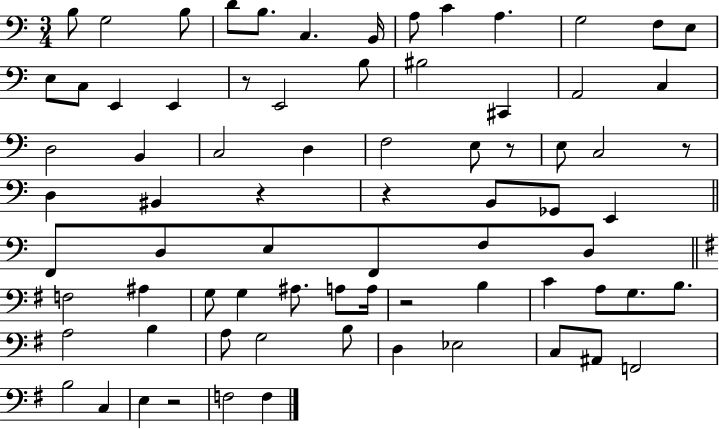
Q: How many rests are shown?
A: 7